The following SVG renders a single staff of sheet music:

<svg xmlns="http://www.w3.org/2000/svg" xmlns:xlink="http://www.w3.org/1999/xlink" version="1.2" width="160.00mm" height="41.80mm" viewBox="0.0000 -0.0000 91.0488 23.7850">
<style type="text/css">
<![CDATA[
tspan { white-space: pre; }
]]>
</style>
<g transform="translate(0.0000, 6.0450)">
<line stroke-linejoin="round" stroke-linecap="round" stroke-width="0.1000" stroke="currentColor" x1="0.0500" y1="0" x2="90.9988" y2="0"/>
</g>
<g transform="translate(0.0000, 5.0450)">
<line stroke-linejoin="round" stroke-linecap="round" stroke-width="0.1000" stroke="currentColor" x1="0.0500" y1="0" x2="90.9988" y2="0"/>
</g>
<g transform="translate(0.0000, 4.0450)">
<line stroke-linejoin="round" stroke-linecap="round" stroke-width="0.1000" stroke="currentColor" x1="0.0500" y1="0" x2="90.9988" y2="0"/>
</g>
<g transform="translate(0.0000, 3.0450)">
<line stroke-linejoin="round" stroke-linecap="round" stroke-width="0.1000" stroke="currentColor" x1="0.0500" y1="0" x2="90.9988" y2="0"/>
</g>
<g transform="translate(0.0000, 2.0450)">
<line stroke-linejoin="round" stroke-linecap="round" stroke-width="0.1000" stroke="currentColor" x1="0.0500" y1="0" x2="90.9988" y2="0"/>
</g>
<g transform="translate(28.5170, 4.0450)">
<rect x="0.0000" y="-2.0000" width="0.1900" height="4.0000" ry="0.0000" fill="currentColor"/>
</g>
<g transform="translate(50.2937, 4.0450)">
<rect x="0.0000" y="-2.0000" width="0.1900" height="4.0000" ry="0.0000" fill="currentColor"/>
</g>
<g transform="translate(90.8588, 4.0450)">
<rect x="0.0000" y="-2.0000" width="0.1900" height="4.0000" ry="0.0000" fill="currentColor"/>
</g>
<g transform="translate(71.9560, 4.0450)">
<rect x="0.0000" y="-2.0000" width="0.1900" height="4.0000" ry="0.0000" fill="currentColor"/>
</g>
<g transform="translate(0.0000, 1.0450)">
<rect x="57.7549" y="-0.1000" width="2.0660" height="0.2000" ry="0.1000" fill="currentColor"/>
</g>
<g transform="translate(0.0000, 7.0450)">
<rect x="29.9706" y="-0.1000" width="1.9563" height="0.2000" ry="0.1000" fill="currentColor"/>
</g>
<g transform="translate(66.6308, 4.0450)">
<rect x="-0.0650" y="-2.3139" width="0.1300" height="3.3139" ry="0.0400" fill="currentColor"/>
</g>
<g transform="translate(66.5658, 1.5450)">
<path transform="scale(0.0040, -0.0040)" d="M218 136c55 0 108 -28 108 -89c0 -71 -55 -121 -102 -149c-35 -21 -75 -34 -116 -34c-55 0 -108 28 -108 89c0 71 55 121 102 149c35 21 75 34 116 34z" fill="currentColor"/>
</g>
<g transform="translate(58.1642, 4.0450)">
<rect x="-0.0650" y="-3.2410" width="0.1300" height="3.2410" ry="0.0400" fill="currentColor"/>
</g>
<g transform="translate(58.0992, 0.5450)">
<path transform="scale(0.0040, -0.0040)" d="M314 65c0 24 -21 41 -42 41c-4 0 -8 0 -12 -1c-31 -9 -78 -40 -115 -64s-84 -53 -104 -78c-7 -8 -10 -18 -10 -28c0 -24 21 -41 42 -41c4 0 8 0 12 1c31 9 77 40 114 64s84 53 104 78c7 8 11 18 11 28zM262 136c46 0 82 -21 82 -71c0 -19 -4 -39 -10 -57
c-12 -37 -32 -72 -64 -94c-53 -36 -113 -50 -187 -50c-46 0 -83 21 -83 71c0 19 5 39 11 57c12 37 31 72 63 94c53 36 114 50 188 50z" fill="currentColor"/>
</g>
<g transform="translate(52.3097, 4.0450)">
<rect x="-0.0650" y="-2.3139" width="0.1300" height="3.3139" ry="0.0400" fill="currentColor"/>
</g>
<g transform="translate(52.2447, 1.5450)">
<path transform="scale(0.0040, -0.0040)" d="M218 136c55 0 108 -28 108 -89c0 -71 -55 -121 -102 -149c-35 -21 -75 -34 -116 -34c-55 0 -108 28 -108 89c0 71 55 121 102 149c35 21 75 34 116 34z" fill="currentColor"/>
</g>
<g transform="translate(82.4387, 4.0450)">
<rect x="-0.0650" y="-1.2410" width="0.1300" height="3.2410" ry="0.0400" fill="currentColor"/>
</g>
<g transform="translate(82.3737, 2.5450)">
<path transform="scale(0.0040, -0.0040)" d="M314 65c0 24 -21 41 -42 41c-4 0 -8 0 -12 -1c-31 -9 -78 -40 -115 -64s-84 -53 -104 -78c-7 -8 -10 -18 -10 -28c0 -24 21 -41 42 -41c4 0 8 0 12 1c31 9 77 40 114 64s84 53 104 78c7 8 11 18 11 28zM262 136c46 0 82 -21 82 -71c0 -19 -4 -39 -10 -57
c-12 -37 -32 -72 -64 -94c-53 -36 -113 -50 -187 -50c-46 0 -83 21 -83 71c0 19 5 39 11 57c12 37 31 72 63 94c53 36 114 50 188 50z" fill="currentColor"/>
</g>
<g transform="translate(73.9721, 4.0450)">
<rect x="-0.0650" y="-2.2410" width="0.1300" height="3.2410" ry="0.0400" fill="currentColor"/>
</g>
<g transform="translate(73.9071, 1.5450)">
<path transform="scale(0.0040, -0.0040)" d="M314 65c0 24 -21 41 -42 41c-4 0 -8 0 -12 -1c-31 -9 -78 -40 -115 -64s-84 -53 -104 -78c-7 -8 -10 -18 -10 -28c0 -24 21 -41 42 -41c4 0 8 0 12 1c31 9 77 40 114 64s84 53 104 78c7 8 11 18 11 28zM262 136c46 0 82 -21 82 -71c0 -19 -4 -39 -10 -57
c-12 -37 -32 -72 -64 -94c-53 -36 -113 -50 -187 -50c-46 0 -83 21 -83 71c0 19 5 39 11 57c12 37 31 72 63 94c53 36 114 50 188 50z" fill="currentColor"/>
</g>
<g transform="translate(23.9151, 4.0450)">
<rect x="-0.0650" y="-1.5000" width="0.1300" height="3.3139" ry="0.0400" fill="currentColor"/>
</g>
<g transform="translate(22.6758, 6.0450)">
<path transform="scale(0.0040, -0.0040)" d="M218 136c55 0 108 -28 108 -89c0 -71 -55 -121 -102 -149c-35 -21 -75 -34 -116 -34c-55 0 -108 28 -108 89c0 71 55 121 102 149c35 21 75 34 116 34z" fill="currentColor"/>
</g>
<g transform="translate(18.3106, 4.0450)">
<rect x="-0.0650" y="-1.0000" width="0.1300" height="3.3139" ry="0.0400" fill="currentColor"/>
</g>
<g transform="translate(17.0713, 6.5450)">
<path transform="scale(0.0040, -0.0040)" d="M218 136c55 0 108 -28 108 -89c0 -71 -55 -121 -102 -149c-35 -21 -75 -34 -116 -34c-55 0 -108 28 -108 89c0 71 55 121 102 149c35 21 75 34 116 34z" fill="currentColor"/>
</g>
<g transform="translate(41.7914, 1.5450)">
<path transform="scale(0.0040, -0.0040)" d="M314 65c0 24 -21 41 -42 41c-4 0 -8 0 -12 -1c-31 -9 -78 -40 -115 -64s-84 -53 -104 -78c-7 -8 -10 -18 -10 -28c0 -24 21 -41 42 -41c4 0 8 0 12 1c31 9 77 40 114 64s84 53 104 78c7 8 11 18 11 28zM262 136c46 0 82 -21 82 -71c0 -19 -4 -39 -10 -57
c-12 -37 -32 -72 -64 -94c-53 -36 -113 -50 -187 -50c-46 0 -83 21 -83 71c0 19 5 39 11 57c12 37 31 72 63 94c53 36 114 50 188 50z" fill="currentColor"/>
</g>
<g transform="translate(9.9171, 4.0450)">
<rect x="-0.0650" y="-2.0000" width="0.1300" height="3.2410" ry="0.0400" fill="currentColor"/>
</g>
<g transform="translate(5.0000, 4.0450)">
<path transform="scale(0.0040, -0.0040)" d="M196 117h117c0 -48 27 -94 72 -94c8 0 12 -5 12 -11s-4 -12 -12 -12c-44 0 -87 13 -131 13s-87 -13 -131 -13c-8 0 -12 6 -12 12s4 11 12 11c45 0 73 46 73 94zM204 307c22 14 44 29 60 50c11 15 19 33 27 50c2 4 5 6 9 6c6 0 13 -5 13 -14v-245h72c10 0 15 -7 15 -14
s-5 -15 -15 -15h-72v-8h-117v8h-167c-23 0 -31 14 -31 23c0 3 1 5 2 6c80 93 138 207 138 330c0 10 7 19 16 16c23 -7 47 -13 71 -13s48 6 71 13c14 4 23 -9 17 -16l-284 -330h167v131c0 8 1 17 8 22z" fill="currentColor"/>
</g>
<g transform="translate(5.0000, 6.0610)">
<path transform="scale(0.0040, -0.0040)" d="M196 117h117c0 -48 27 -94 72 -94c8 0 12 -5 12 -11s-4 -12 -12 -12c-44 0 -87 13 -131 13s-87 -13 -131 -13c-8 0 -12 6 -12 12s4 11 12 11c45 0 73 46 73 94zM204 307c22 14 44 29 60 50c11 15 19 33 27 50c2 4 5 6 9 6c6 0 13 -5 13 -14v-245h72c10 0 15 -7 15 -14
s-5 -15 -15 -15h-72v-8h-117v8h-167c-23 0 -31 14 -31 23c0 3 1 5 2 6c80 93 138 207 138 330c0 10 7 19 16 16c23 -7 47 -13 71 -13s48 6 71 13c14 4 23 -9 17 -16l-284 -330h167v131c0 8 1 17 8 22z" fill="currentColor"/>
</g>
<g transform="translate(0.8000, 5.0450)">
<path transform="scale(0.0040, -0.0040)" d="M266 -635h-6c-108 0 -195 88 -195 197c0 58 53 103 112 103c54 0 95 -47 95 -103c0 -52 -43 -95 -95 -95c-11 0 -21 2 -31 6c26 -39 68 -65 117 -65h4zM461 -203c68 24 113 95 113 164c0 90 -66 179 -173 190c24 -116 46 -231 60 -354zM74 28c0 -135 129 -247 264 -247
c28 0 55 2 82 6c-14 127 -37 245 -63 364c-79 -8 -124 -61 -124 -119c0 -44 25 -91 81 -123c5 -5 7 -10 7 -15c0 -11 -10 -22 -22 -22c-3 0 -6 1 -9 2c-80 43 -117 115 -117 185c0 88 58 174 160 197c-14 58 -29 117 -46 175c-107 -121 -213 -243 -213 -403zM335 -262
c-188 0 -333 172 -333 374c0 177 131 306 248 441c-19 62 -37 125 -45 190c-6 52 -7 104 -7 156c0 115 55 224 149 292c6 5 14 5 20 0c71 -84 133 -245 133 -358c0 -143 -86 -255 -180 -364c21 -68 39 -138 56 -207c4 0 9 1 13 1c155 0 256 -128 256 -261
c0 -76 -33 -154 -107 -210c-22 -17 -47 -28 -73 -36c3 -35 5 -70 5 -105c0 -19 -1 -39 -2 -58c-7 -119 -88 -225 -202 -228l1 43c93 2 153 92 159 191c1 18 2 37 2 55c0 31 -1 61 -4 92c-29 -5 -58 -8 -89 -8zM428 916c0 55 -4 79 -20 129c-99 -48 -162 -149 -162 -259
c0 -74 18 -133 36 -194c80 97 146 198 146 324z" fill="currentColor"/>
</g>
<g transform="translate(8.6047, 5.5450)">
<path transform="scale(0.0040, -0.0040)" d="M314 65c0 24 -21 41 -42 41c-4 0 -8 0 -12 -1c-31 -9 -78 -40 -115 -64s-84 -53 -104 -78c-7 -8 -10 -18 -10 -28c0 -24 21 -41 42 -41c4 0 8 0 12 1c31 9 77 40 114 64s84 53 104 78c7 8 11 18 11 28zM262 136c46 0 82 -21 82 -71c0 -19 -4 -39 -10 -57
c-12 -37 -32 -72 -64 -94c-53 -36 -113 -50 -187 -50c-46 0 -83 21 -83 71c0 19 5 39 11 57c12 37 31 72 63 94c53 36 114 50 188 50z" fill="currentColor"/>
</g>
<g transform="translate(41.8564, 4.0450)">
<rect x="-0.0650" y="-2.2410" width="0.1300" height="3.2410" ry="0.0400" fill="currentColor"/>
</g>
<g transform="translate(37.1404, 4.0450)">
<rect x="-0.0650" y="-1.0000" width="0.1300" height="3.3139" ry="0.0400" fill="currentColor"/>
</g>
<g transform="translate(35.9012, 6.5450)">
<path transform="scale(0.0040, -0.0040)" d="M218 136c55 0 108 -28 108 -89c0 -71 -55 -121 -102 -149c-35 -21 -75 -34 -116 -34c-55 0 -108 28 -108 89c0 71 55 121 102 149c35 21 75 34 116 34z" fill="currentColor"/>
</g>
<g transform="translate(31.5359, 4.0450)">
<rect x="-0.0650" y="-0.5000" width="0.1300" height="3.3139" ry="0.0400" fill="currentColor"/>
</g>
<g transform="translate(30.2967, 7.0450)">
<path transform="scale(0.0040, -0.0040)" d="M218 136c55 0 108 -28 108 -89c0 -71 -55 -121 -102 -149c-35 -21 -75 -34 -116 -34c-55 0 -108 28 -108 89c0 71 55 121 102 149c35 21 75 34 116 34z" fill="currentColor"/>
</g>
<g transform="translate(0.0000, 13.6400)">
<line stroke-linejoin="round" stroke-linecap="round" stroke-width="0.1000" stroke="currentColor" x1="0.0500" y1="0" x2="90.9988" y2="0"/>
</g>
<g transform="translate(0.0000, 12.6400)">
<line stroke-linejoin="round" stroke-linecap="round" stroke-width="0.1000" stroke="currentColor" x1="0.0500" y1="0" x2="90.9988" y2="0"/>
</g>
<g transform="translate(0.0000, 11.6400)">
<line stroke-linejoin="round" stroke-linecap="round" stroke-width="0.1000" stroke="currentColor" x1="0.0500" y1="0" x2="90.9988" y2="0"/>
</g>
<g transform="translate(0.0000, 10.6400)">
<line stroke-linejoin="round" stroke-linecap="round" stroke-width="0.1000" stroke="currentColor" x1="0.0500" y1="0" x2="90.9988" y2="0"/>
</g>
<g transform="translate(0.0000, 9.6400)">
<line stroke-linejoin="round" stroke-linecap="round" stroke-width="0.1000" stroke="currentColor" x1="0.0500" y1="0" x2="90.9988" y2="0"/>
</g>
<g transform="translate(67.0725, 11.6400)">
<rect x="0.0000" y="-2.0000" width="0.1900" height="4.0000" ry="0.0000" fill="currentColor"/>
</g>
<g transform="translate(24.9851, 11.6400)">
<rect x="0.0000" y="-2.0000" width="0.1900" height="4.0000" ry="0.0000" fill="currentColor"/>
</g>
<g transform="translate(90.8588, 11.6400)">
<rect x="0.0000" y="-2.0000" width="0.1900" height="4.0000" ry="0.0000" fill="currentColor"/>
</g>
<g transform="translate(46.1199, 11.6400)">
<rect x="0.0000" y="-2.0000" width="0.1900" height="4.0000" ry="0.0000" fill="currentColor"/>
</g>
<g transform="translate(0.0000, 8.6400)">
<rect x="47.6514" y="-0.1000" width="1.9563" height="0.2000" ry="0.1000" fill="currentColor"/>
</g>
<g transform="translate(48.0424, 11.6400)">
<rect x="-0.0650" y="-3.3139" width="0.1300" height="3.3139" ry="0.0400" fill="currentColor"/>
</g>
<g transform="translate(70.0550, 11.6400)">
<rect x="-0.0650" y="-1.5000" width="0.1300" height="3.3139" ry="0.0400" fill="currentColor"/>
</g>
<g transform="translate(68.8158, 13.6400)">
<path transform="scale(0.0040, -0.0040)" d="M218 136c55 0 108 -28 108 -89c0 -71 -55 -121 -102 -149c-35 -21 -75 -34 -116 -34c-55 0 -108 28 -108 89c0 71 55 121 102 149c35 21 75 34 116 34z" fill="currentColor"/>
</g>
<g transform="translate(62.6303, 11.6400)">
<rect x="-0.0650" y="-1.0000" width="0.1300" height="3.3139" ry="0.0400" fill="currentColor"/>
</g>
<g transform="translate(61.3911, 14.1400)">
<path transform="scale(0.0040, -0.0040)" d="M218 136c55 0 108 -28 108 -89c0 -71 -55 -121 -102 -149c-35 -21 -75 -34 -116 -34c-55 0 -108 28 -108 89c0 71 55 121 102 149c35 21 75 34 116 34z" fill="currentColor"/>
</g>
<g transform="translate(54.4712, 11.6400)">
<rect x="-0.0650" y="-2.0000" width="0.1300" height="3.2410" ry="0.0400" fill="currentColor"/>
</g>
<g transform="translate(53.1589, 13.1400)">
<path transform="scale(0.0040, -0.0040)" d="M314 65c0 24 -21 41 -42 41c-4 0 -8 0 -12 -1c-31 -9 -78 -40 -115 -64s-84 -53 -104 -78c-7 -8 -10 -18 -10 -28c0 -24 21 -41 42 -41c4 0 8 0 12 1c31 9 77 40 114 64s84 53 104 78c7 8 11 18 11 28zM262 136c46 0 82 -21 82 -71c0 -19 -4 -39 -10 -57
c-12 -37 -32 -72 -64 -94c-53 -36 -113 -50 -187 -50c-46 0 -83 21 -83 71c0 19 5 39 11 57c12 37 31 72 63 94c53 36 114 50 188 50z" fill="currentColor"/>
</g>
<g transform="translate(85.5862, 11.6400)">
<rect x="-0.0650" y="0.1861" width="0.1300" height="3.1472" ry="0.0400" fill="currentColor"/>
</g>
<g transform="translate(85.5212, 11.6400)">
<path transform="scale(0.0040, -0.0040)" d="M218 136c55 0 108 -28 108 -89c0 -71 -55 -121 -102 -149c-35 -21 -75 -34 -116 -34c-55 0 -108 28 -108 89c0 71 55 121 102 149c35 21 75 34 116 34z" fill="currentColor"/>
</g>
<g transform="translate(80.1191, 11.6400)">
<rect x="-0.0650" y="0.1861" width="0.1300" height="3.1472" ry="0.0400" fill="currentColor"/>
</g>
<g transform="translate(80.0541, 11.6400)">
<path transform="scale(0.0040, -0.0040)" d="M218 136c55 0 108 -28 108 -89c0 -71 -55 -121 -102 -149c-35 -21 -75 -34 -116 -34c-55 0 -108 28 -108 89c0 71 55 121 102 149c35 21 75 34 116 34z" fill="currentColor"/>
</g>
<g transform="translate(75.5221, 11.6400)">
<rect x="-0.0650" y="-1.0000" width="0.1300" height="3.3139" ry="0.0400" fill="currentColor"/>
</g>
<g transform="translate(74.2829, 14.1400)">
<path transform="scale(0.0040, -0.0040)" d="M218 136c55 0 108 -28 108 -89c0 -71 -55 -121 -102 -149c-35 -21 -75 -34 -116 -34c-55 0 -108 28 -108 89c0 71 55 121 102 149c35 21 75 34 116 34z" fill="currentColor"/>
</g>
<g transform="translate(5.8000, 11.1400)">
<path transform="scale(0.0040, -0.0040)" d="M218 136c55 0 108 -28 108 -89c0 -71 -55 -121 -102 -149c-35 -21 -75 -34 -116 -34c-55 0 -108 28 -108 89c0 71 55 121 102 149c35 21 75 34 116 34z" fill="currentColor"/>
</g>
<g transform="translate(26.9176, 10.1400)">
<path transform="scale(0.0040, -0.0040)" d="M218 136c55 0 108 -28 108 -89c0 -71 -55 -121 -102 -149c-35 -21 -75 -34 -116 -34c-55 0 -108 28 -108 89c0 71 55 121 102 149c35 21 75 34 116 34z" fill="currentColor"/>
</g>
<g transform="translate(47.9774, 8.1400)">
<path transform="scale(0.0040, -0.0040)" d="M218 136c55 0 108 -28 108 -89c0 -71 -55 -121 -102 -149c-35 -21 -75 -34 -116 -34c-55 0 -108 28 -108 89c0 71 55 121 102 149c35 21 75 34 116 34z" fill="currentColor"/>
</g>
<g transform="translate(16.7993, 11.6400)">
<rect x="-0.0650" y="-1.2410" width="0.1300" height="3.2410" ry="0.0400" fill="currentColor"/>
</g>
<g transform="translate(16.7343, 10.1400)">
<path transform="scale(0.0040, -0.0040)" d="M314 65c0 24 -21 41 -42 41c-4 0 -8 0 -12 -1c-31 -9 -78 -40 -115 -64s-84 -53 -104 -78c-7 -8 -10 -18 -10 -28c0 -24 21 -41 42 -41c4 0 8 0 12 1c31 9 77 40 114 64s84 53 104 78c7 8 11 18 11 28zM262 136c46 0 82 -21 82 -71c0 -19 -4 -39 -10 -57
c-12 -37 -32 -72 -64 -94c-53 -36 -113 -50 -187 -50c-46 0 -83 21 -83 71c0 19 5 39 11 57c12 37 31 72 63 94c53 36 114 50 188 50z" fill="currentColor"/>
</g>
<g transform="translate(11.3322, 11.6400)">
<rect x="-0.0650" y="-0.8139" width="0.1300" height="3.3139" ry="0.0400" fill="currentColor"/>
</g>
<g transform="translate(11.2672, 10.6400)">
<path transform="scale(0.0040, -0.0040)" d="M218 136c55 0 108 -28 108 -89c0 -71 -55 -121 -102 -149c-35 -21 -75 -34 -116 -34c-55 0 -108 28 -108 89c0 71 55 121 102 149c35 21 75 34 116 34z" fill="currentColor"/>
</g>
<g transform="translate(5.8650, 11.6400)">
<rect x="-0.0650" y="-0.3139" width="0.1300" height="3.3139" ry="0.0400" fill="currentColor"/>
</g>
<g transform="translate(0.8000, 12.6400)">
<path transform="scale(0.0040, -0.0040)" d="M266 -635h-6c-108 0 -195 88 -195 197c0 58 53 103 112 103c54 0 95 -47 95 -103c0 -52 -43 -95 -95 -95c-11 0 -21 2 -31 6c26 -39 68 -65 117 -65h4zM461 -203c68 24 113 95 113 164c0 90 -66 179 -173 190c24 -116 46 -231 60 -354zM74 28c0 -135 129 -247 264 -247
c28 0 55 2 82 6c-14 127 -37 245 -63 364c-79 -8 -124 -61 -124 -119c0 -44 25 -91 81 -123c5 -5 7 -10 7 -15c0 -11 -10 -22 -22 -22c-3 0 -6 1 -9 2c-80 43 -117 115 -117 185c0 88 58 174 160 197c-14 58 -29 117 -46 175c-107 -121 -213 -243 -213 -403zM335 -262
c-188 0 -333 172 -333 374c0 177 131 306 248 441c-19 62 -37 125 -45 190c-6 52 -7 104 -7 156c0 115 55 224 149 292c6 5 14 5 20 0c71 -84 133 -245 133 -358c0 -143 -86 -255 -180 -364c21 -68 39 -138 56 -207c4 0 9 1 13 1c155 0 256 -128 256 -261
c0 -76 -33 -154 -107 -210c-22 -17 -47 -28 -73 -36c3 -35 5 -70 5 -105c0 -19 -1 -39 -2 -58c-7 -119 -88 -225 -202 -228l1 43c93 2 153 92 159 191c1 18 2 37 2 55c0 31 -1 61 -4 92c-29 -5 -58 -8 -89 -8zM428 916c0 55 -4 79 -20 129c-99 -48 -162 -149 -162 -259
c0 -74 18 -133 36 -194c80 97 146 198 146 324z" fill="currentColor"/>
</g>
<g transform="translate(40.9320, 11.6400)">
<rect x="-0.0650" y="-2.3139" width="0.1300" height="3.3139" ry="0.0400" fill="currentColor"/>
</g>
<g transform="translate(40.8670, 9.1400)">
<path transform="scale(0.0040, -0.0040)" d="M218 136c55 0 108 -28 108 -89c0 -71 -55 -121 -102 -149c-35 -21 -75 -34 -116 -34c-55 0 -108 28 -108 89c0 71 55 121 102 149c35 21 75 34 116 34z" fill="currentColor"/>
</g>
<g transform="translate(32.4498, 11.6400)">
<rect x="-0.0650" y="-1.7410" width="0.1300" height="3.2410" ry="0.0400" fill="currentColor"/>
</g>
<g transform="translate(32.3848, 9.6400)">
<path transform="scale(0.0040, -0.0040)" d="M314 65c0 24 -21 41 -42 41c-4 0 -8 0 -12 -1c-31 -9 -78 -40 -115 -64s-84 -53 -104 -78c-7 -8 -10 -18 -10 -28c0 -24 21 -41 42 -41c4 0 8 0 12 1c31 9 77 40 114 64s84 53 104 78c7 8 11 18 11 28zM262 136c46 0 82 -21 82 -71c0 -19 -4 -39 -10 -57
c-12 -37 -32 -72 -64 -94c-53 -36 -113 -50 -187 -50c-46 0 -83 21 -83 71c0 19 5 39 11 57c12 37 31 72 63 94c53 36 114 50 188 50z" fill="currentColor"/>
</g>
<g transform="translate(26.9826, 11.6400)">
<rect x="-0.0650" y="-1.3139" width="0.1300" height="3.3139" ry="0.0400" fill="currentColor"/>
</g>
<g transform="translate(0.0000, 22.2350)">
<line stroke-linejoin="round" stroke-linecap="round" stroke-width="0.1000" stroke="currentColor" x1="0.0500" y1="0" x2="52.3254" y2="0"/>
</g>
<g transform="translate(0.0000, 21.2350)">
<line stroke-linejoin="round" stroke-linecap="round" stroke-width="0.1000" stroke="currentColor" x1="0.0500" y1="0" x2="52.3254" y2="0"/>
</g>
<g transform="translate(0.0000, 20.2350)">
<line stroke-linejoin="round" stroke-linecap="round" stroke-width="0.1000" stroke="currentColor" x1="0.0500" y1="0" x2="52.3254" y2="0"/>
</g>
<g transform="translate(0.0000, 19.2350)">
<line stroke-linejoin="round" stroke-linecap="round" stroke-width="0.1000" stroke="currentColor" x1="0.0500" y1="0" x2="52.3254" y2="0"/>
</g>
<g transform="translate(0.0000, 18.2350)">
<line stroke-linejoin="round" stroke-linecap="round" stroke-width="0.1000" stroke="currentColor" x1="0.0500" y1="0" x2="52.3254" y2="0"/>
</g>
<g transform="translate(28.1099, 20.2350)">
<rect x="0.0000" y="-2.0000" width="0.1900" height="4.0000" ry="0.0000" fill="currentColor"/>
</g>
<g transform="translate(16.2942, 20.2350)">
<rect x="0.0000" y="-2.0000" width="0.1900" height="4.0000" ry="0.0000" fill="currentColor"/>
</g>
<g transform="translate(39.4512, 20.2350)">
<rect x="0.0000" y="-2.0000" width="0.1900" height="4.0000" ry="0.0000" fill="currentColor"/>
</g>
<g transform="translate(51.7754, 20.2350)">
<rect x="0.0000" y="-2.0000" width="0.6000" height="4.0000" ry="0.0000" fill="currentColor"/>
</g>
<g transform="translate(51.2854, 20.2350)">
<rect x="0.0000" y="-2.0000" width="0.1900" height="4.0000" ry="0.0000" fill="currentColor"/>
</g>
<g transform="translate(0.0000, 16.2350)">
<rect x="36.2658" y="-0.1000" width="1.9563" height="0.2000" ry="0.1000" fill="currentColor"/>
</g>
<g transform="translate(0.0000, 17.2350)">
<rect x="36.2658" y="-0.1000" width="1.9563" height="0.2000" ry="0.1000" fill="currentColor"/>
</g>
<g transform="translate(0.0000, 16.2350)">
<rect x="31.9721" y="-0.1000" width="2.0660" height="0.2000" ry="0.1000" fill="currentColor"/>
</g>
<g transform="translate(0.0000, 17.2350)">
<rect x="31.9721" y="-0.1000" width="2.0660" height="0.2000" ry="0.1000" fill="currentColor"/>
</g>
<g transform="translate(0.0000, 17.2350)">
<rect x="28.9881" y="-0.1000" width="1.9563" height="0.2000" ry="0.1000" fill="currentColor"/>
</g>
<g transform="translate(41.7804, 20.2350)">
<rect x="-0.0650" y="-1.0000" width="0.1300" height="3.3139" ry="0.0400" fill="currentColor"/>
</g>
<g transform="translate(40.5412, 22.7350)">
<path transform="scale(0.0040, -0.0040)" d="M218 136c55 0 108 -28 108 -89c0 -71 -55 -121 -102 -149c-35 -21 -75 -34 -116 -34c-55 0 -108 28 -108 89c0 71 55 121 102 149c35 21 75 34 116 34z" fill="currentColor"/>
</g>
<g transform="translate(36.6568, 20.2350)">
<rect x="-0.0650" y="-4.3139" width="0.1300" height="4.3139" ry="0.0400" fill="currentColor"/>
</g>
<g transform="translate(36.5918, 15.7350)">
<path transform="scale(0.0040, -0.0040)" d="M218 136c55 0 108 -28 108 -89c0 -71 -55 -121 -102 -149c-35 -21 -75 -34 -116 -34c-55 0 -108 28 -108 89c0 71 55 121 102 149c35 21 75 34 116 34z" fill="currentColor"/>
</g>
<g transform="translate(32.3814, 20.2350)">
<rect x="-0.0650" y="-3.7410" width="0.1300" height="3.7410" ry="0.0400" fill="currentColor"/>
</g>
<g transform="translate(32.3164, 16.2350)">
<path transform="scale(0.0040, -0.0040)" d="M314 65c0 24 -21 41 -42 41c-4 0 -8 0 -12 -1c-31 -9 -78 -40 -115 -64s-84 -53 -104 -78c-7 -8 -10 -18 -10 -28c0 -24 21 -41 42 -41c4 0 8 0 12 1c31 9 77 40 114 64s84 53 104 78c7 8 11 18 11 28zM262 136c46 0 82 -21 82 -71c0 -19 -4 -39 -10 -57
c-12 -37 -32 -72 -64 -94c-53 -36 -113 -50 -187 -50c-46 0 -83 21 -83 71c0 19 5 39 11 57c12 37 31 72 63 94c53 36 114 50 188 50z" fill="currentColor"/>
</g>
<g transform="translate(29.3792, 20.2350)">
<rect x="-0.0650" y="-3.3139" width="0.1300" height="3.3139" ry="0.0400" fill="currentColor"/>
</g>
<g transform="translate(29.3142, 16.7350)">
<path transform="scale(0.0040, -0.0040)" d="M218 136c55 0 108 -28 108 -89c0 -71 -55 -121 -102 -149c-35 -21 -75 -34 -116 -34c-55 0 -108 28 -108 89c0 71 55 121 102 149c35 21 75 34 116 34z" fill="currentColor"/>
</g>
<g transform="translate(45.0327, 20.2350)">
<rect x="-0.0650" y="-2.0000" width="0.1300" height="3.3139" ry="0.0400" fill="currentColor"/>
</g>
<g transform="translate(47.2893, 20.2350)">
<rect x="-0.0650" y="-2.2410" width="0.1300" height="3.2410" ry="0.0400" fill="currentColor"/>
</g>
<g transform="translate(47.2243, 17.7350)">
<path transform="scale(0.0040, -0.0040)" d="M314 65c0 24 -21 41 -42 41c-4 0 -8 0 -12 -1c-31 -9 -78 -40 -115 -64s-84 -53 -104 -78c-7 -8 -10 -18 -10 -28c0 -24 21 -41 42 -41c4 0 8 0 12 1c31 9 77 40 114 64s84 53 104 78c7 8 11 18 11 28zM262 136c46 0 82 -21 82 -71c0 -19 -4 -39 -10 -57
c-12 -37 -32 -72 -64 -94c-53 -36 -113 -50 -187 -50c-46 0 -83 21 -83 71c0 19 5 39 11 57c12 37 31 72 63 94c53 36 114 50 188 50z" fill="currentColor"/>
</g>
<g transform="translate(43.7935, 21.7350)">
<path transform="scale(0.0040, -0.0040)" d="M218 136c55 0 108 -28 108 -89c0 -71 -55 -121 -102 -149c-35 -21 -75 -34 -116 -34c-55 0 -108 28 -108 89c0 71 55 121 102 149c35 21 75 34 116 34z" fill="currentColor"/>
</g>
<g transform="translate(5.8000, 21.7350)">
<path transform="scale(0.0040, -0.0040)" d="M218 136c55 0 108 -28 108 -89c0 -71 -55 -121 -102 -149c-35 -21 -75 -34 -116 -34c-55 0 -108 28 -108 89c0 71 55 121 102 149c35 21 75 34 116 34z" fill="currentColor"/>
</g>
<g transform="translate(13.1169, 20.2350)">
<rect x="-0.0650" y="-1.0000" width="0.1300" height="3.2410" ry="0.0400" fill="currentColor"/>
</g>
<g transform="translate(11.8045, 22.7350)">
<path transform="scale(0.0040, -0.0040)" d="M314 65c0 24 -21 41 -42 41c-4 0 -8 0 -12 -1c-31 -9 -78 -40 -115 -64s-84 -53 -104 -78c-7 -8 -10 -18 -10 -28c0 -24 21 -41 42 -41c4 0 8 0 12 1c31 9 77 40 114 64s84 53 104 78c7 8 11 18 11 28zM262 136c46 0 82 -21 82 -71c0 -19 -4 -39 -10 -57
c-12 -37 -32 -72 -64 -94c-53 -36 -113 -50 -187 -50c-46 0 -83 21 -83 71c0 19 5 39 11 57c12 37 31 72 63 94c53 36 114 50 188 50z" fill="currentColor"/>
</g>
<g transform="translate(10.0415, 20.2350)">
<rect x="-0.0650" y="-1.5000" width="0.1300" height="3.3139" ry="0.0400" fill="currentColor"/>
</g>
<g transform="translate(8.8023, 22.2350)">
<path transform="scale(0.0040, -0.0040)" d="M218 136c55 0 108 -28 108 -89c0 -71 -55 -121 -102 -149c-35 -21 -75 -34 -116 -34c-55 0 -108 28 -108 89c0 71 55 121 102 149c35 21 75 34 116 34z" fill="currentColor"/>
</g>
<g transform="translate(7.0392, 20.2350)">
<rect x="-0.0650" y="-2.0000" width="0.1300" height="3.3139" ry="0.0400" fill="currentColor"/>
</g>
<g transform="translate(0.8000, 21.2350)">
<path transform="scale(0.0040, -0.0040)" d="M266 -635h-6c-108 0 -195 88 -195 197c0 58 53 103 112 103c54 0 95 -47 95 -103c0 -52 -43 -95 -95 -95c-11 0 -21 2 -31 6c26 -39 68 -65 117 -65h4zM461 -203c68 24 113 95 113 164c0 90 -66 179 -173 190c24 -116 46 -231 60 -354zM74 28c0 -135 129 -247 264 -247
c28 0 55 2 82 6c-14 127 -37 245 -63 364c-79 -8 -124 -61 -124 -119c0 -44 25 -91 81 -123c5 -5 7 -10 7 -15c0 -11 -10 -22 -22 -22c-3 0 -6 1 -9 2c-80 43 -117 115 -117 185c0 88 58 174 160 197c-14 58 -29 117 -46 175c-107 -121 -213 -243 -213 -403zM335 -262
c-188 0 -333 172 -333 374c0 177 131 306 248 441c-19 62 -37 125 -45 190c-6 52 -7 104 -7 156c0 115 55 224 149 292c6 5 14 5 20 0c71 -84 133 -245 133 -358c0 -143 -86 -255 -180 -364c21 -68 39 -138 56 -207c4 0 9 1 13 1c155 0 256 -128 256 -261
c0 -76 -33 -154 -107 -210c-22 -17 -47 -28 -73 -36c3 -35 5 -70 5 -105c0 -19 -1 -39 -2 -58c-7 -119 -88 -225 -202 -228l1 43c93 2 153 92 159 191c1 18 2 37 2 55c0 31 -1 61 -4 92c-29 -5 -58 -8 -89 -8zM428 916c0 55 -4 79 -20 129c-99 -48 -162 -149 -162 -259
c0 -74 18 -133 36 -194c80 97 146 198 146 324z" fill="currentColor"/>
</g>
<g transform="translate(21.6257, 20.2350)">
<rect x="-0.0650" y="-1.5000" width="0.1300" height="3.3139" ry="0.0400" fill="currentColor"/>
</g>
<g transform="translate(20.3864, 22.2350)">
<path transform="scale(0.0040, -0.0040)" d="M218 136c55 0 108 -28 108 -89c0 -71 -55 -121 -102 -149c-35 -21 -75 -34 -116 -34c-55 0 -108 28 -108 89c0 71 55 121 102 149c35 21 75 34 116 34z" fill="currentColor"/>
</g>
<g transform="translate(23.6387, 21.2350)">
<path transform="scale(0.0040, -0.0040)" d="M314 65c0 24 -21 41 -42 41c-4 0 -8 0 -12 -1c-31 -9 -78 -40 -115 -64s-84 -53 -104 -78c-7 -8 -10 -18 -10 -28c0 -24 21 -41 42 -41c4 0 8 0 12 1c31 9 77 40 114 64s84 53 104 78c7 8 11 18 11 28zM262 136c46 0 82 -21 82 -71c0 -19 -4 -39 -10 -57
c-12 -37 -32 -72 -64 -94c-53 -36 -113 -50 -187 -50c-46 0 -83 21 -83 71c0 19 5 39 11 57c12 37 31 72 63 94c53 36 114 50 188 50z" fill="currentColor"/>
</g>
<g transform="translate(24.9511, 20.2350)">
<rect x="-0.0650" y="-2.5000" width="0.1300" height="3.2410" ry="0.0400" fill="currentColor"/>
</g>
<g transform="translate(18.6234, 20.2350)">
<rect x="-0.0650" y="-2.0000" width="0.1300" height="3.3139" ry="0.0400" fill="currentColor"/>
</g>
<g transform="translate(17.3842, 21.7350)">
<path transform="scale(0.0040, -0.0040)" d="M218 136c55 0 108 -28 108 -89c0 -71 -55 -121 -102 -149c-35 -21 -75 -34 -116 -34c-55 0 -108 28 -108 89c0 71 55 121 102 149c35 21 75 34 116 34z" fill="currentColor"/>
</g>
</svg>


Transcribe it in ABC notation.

X:1
T:
M:4/4
L:1/8
K:C
F4 D2 E2 | C2 D2 g4 | g2 b4 g2 | g4 e4 |
c2 d2 e4 | e2 f4 g2 | b2 F4 D2 | E2 D2 B2 B2 |
F2 E2 D4 | F2 E2 G4 | b2 c'4 d'2 | D2 F2 g4 |]